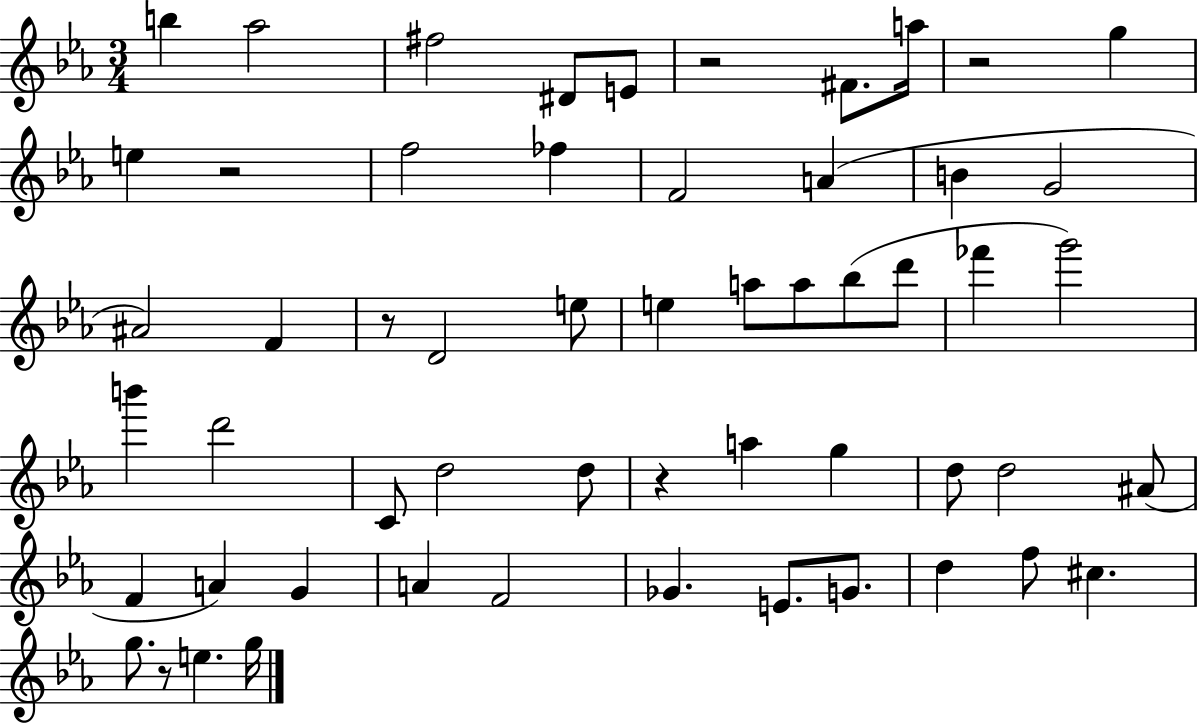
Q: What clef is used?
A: treble